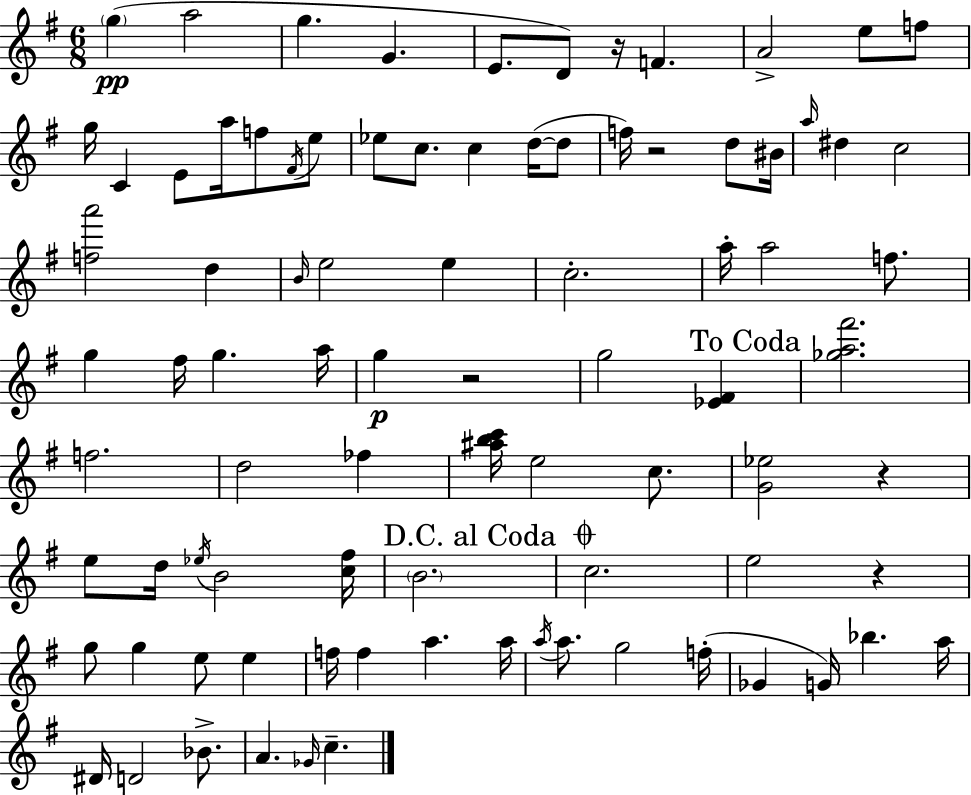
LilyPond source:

{
  \clef treble
  \numericTimeSignature
  \time 6/8
  \key g \major
  \parenthesize g''4(\pp a''2 | g''4. g'4. | e'8. d'8) r16 f'4. | a'2-> e''8 f''8 | \break g''16 c'4 e'8 a''16 f''8 \acciaccatura { fis'16 } e''8 | ees''8 c''8. c''4 d''16~( d''8 | f''16) r2 d''8 bis'16 | \grace { a''16 } dis''4 c''2 | \break <f'' a'''>2 d''4 | \grace { b'16 } e''2 e''4 | c''2.-. | a''16-. a''2 f''8. | \break g''4 fis''16 g''4. a''16 | g''4\p r2 | g''2 <ees' fis'>4 | \once \override Score.RehearsalMark.break-visibility = #begin-of-line-invisible \once \override Score.RehearsalMark.self-alignment-X = #RIGHT \mark "To Coda" <ges'' a'' fis'''>2. | \break f''2. | d''2 fes''4 | <ais'' b'' c'''>16 e''2 c''8. | <g' ees''>2 r4 | \break e''8 d''16 \acciaccatura { ees''16 } b'2 <c'' fis''>16 | \parenthesize b'2. | \once \override Score.RehearsalMark.break-visibility = #begin-of-line-invisible \once \override Score.RehearsalMark.self-alignment-X = #RIGHT \mark "D.C. al Coda" <>^\markup { \musicglyph "scripts.coda" } c''2. | e''2 r4 | \break g''8 g''4 e''8 e''4 | f''16 f''4 a''4. a''16 | \acciaccatura { a''16 } a''8. g''2 f''16-.( | ges'4 g'16) bes''4. a''16 | \break dis'16 d'2 bes'8.-> | a'4. \grace { ges'16 } c''4.-- | \bar "|."
}